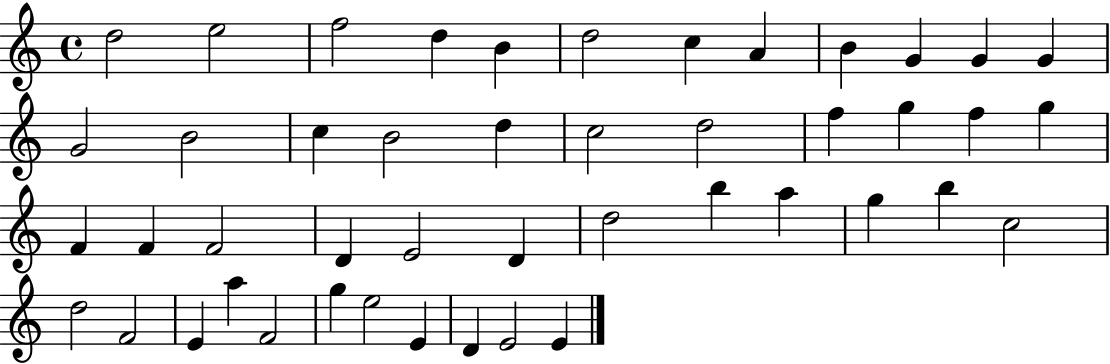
{
  \clef treble
  \time 4/4
  \defaultTimeSignature
  \key c \major
  d''2 e''2 | f''2 d''4 b'4 | d''2 c''4 a'4 | b'4 g'4 g'4 g'4 | \break g'2 b'2 | c''4 b'2 d''4 | c''2 d''2 | f''4 g''4 f''4 g''4 | \break f'4 f'4 f'2 | d'4 e'2 d'4 | d''2 b''4 a''4 | g''4 b''4 c''2 | \break d''2 f'2 | e'4 a''4 f'2 | g''4 e''2 e'4 | d'4 e'2 e'4 | \break \bar "|."
}